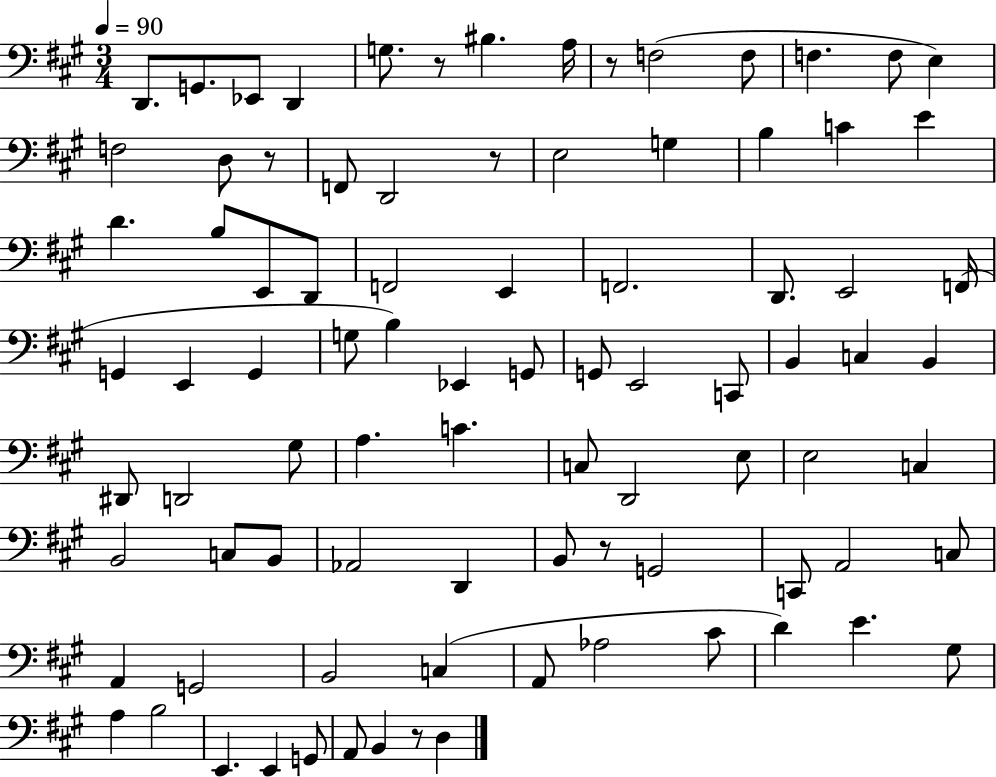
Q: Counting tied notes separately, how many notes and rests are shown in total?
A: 88